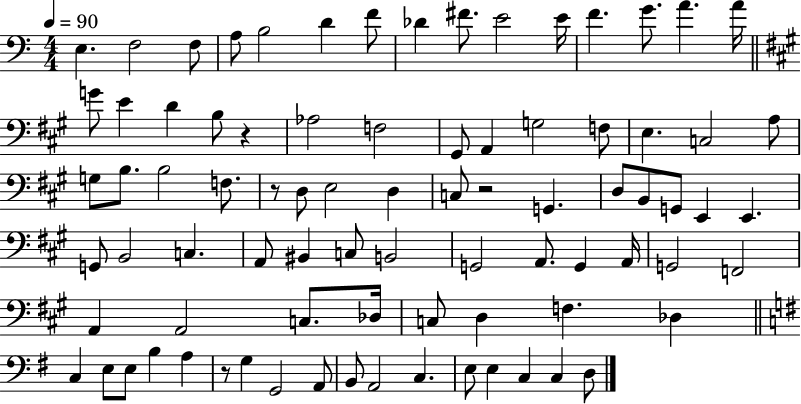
X:1
T:
M:4/4
L:1/8
Q:1/4=90
K:C clef=bass
E,3 F,4 F, | A, B,4 D2 F | _D2 ^F3/2 E4 E/2 | F3 G3/2 A3 A/2 ||
K:A clef=bass
=G E2 D2 B, z2 | _A,4 =F,4 | G,, A,,2 =G,4 =F, | E,3 =C,4 A, |
=G, B,3/2 B,4 =F,3/2 | z D, E,4 D,2 | =C, z4 =G,,3 | D, B,, =G,, E,,2 E,,3 |
=G,, B,,4 =C,3 | A,, ^B,,2 =C, =B,,4 | =G,,4 A,,3/2 =G,,2 A,,/2 | =G,,4 =F,,4 |
A,,2 A,,4 =C,3/2 _D,/2 | =C, D,2 =F,3 _D,2 ||
K:Em clef=bass
C,2 E, E, B,2 A,2 | z G,2 G,,4 A,, | B,, A,,4 C,3 | E, E,2 C,2 C,2 D, |]